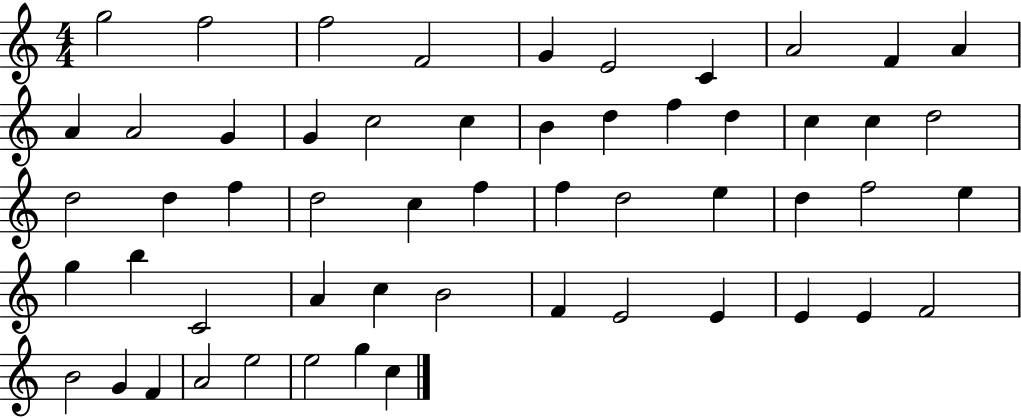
G5/h F5/h F5/h F4/h G4/q E4/h C4/q A4/h F4/q A4/q A4/q A4/h G4/q G4/q C5/h C5/q B4/q D5/q F5/q D5/q C5/q C5/q D5/h D5/h D5/q F5/q D5/h C5/q F5/q F5/q D5/h E5/q D5/q F5/h E5/q G5/q B5/q C4/h A4/q C5/q B4/h F4/q E4/h E4/q E4/q E4/q F4/h B4/h G4/q F4/q A4/h E5/h E5/h G5/q C5/q